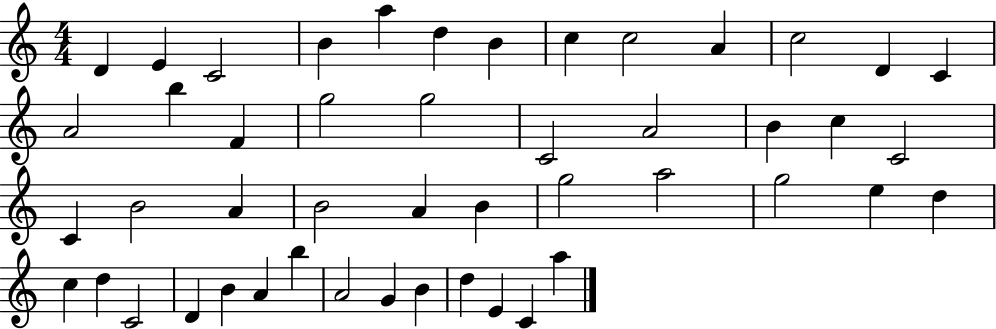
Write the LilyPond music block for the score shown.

{
  \clef treble
  \numericTimeSignature
  \time 4/4
  \key c \major
  d'4 e'4 c'2 | b'4 a''4 d''4 b'4 | c''4 c''2 a'4 | c''2 d'4 c'4 | \break a'2 b''4 f'4 | g''2 g''2 | c'2 a'2 | b'4 c''4 c'2 | \break c'4 b'2 a'4 | b'2 a'4 b'4 | g''2 a''2 | g''2 e''4 d''4 | \break c''4 d''4 c'2 | d'4 b'4 a'4 b''4 | a'2 g'4 b'4 | d''4 e'4 c'4 a''4 | \break \bar "|."
}